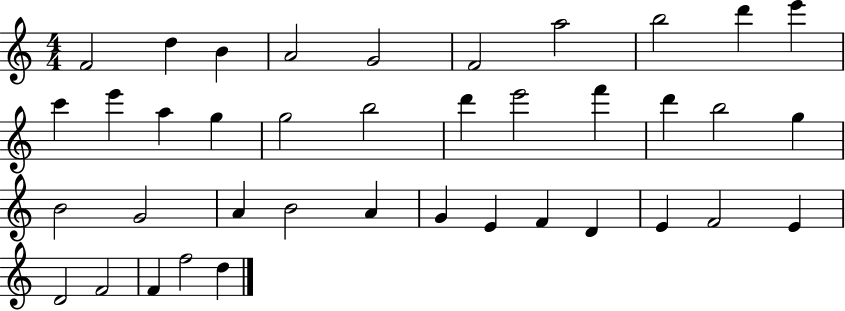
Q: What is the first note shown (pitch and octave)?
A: F4